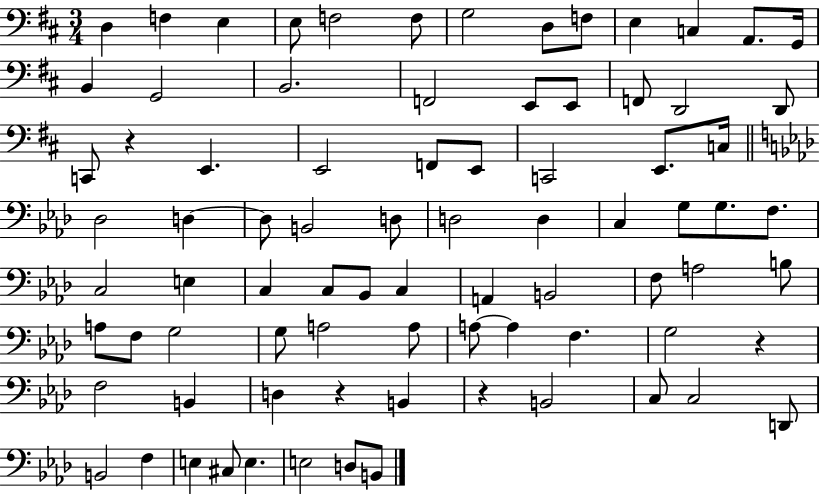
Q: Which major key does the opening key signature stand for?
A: D major